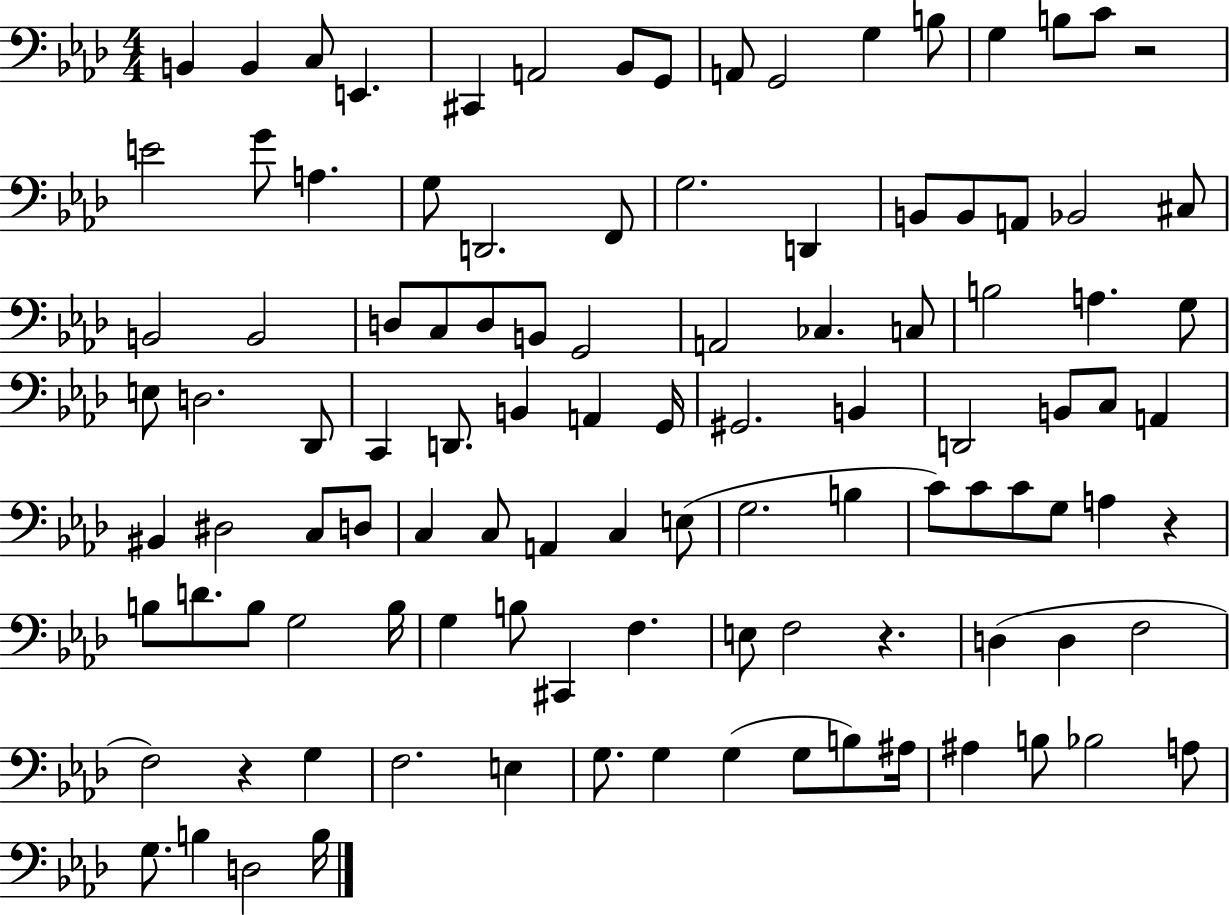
X:1
T:
M:4/4
L:1/8
K:Ab clef=bass
=B,,2 =B,,2 C, =E,,3 | ^C,,2 =A,,4 B,, G,, | =A,, G,,4 G,2 =B, | G,2 =B, C z4 |
=E4 G =A,3 | G, =D,,6 F,, | G,6 =D,,2 | =B,, =B,, =A,, _B,,4 ^C, |
=B,,4 =B,,4 | =D, C, =D, =B,, G,,4 | =A,,4 _C,3 =C, | =B,4 =A,3 G, |
=E, =D,6 _D,, | C,,2 =D,,3/2 =B,,2 =A,,2 G,,/2 | ^G,,6 =B,,2 | =D,,4 =B,, C, =A,,2 |
^B,,2 ^D,4 C, =D, | C,2 C, =A,,2 C,2 (=E, | G,6 =B,2 | C) C C G, =A,2 z2 |
=B, =D3/2 =B, G,4 =B,/2 | G,2 =B, ^C,,2 F,3 | =E, F,4 z3 | (=D,2 =D,2 F,4 |
F,4) z2 G,2 | F,6 =E,2 | G,3/2 G,2 (G,2 G, =B,) ^A,/2 | ^A,2 =B, _B,4 =A, |
G,3/2 =B,2 =D,4 =B,/2 |]